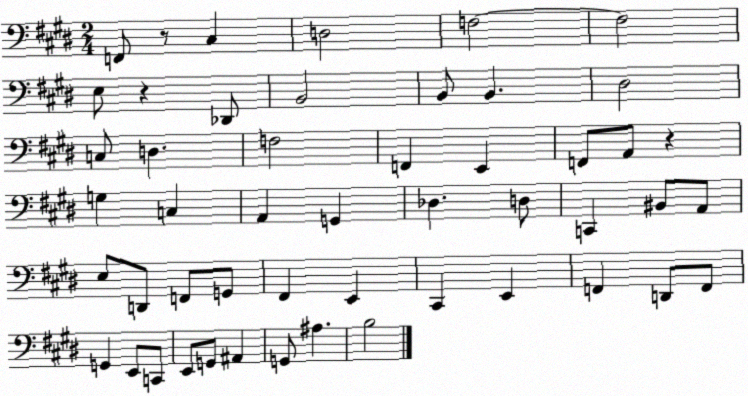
X:1
T:
M:2/4
L:1/8
K:E clef=bass
=F,, z C,2 | =D,4 | =F,4- | =F,4 |
E, z2 _D,, | B,,4 | B,, B,,3 | D,4 |
=C, =D,3 | =F,4 | =F,,2 E,,2 | =F,, A,, z2 |
=G,2 =C,2 | A,,2 =G,,2 | _D,3 =D, | =C,,2 ^B,, A,, |
E, =D,, =F,, =G,, | F,,2 E,,2 | C,,2 E,,2 | =F,,2 =D,, =F,, |
=G,,2 E,, =C,, | E,, =G,, ^A,,2 | =G,, ^A,3 | B,4 |]